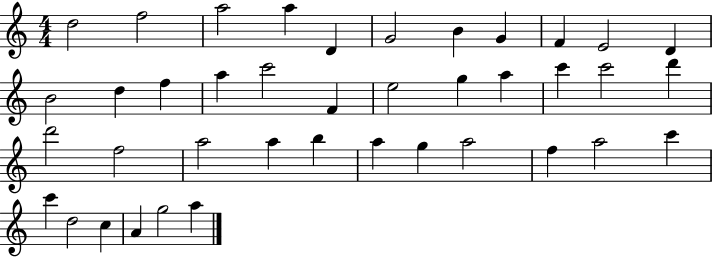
X:1
T:
M:4/4
L:1/8
K:C
d4 f4 | a4 a2 D2 | G4 B2 G2 | F2 E4 D2 |
B4 d2 f2 | a2 c'4 F2 | e4 g2 a2 | c'2 c'4 d'2 |
d'4 f4 | a4 a2 b2 | a2 g2 a4 | f2 a4 c'2 |
c'2 d4 c2 | A2 g4 a2 |]